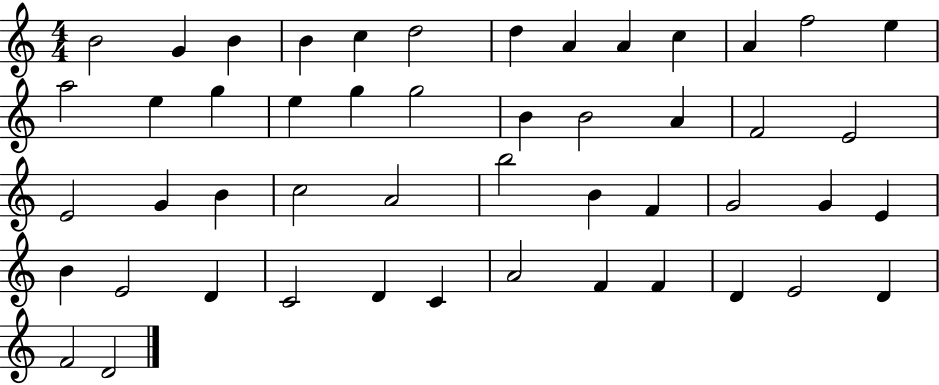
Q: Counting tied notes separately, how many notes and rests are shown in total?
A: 49